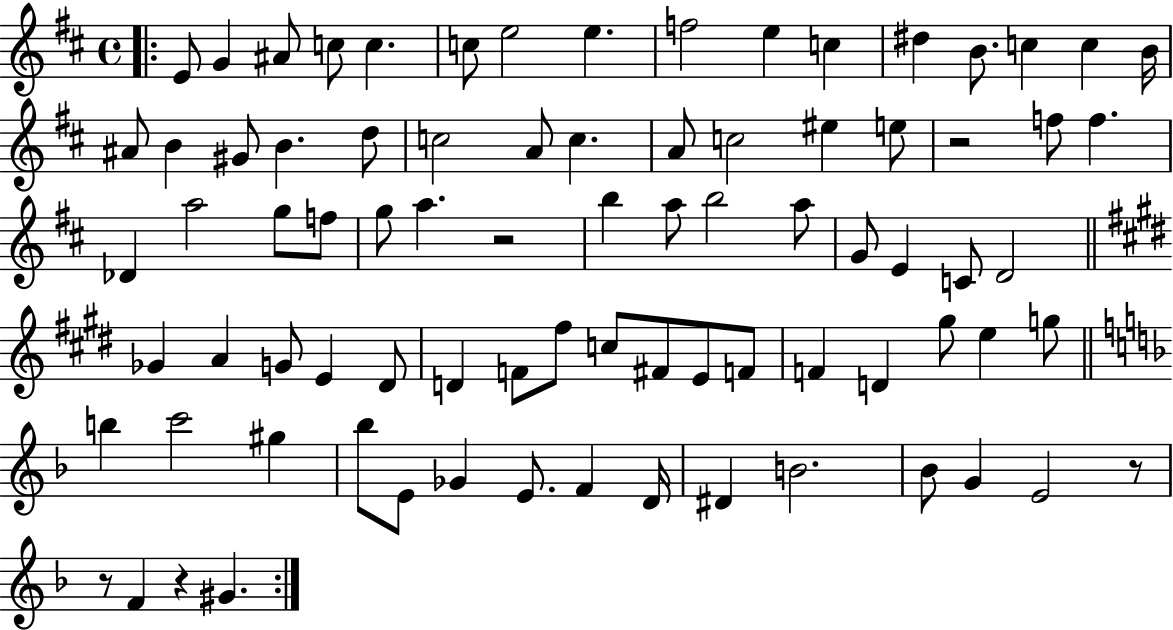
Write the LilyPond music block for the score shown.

{
  \clef treble
  \time 4/4
  \defaultTimeSignature
  \key d \major
  \repeat volta 2 { \bar ".|:" e'8 g'4 ais'8 c''8 c''4. | c''8 e''2 e''4. | f''2 e''4 c''4 | dis''4 b'8. c''4 c''4 b'16 | \break ais'8 b'4 gis'8 b'4. d''8 | c''2 a'8 c''4. | a'8 c''2 eis''4 e''8 | r2 f''8 f''4. | \break des'4 a''2 g''8 f''8 | g''8 a''4. r2 | b''4 a''8 b''2 a''8 | g'8 e'4 c'8 d'2 | \break \bar "||" \break \key e \major ges'4 a'4 g'8 e'4 dis'8 | d'4 f'8 fis''8 c''8 fis'8 e'8 f'8 | f'4 d'4 gis''8 e''4 g''8 | \bar "||" \break \key d \minor b''4 c'''2 gis''4 | bes''8 e'8 ges'4 e'8. f'4 d'16 | dis'4 b'2. | bes'8 g'4 e'2 r8 | \break r8 f'4 r4 gis'4. | }
}